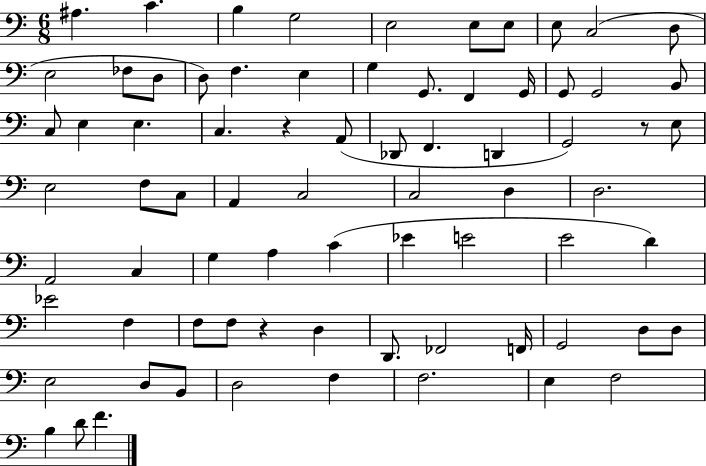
A#3/q. C4/q. B3/q G3/h E3/h E3/e E3/e E3/e C3/h D3/e E3/h Fb3/e D3/e D3/e F3/q. E3/q G3/q G2/e. F2/q G2/s G2/e G2/h B2/e C3/e E3/q E3/q. C3/q. R/q A2/e Db2/e F2/q. D2/q G2/h R/e E3/e E3/h F3/e C3/e A2/q C3/h C3/h D3/q D3/h. A2/h C3/q G3/q A3/q C4/q Eb4/q E4/h E4/h D4/q Eb4/h F3/q F3/e F3/e R/q D3/q D2/e. Fb2/h F2/s G2/h D3/e D3/e E3/h D3/e B2/e D3/h F3/q F3/h. E3/q F3/h B3/q D4/e F4/q.